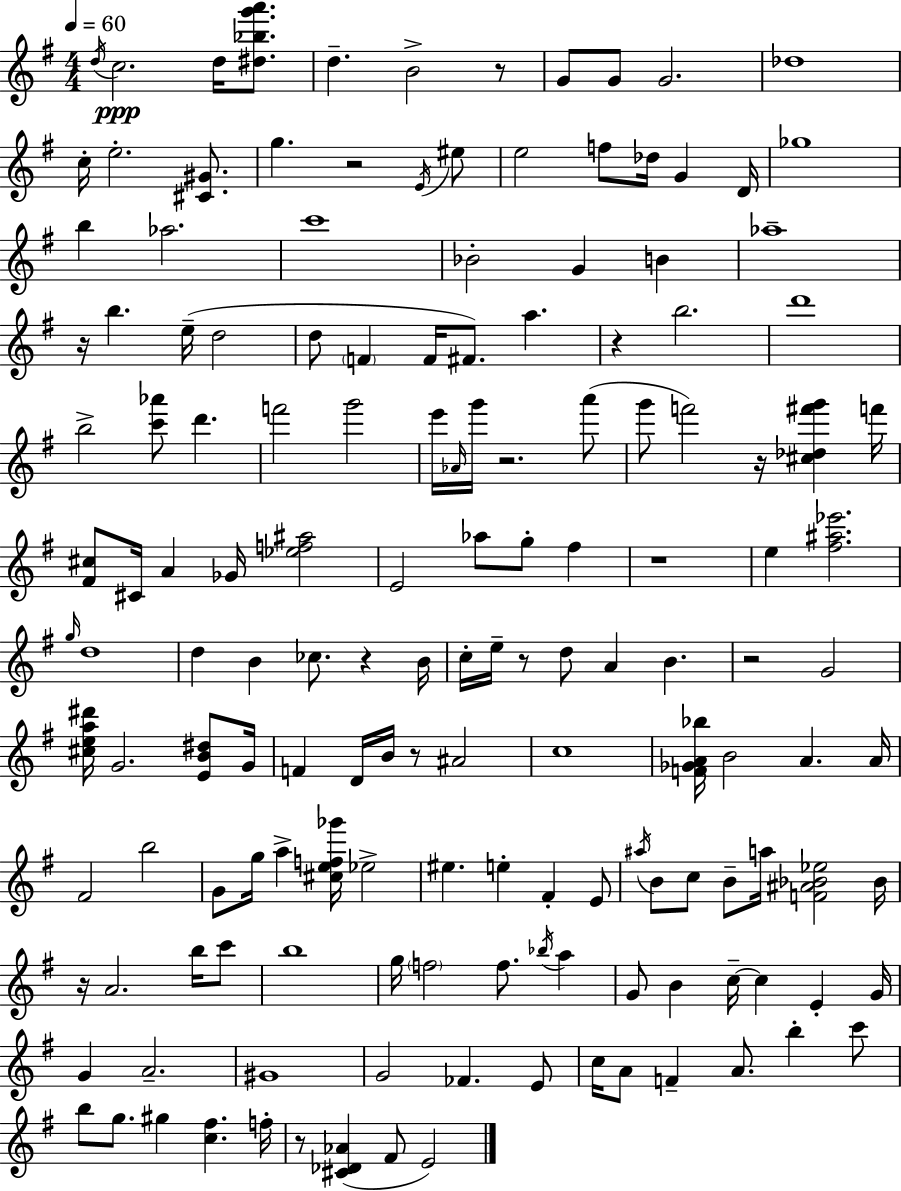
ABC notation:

X:1
T:
M:4/4
L:1/8
Q:1/4=60
K:G
{/d/2} !ppp!c6 d/2 [^d_bg'a']3/2 | !tenuto!d3 !accent!B4 z | G G G6 | _d8 |
.c/2 .e6 [^C^G]3/2 | g3 z4 {/E/2} ^e | e4 =f _d/2 G2 =D/2 | _g8 |
b2 _a6 | c'8 | ._B4 G2 =B2 | !tenuto!_a8 |
z/2 b3 (!tenuto!e/2 d4 | d =F2 =F/2 ^F3/2) a3 | z2 b6 | d'8 |
!accent!b4 [c'_a'] d'3 | =f'4 g'4 | e'/2 {_A/2} g'/2 z6 (=a' | g' =f'4) z/2 [^c_d^f'g']2 =f'/2 |
[F^c] ^C/2 A2 _G/2 [_e=f^a]4 | E4 _a .g f2 | z8 | e2 [f^a_e']6 |
{g/2} d8 | d2 B2 _c3/2 z2 B/2 | .c/2 !tenuto!e/2 z d A2 B3 | z4 G4 |
[^cea^d']/2 G6 [EB^d] G/2 | =F2 D/2 B/2 z ^A4 | c8 | [=F_GA_b]/2 =B4 A3 A/2 |
F4 b4 | G g/2 !accent!a2 [^ce=f_g']/2 !accent!_e4 | ^e3 .=e2 .F2 =E | {/^a/2} B c !tenuto!B =a/2 [=F^A_B_e]4 _B/2 |
z/2 A6 b/2 c' | b8 | g/2 =f4 =f3/2 {/_b/2} a2 | G B2 !tenuto!c/2- c2 .E2 G/2 |
G2 !tenuto!A6 | ^G8 | G4 _F3 E | c/2 A !tenuto!=F2 A3/2 .b2 c' |
b g3/2 ^g2 [cf]3 .=f/2 | z ([^C_D_A]2 F E4) |]